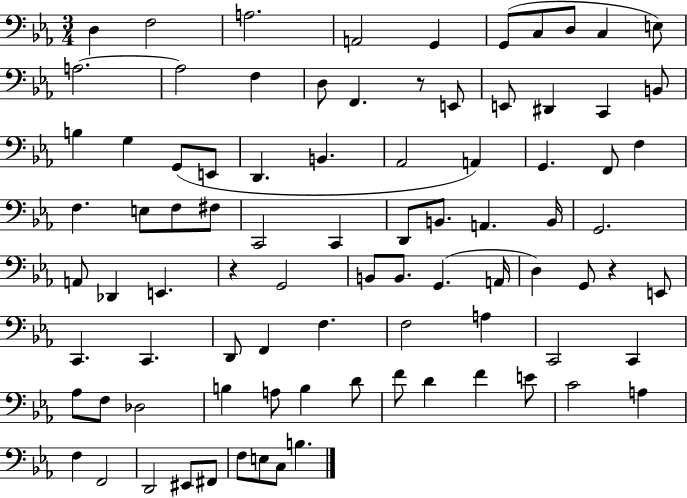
{
  \clef bass
  \numericTimeSignature
  \time 3/4
  \key ees \major
  d4 f2 | a2. | a,2 g,4 | g,8( c8 d8 c4 e8) | \break a2.~ | a2 f4 | d8 f,4. r8 e,8 | e,8 dis,4 c,4 b,8 | \break b4 g4 g,8( e,8 | d,4. b,4. | aes,2 a,4) | g,4. f,8 f4 | \break f4. e8 f8 fis8 | c,2 c,4 | d,8 b,8. a,4. b,16 | g,2. | \break a,8 des,4 e,4. | r4 g,2 | b,8 b,8. g,4.( a,16 | d4) g,8 r4 e,8 | \break c,4. c,4. | d,8 f,4 f4. | f2 a4 | c,2 c,4 | \break aes8 f8 des2 | b4 a8 b4 d'8 | f'8 d'4 f'4 e'8 | c'2 a4 | \break f4 f,2 | d,2 eis,8 fis,8 | f8 e8 c8 b4. | \bar "|."
}